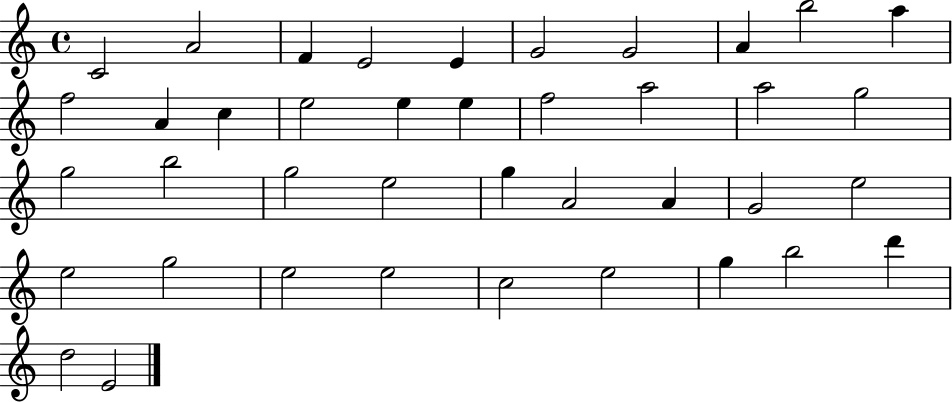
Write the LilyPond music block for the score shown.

{
  \clef treble
  \time 4/4
  \defaultTimeSignature
  \key c \major
  c'2 a'2 | f'4 e'2 e'4 | g'2 g'2 | a'4 b''2 a''4 | \break f''2 a'4 c''4 | e''2 e''4 e''4 | f''2 a''2 | a''2 g''2 | \break g''2 b''2 | g''2 e''2 | g''4 a'2 a'4 | g'2 e''2 | \break e''2 g''2 | e''2 e''2 | c''2 e''2 | g''4 b''2 d'''4 | \break d''2 e'2 | \bar "|."
}